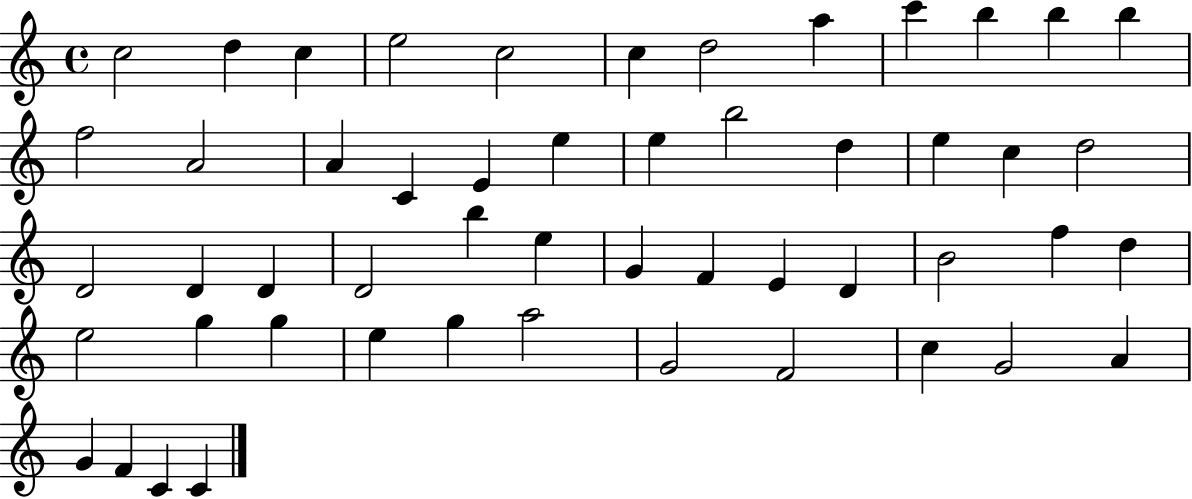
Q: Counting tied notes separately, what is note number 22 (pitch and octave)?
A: E5